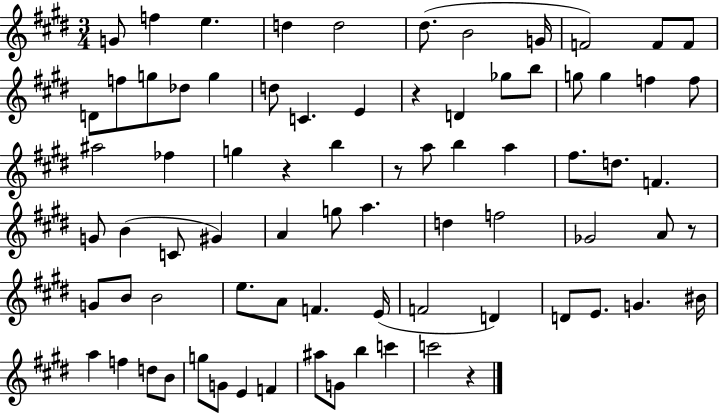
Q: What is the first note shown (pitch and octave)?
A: G4